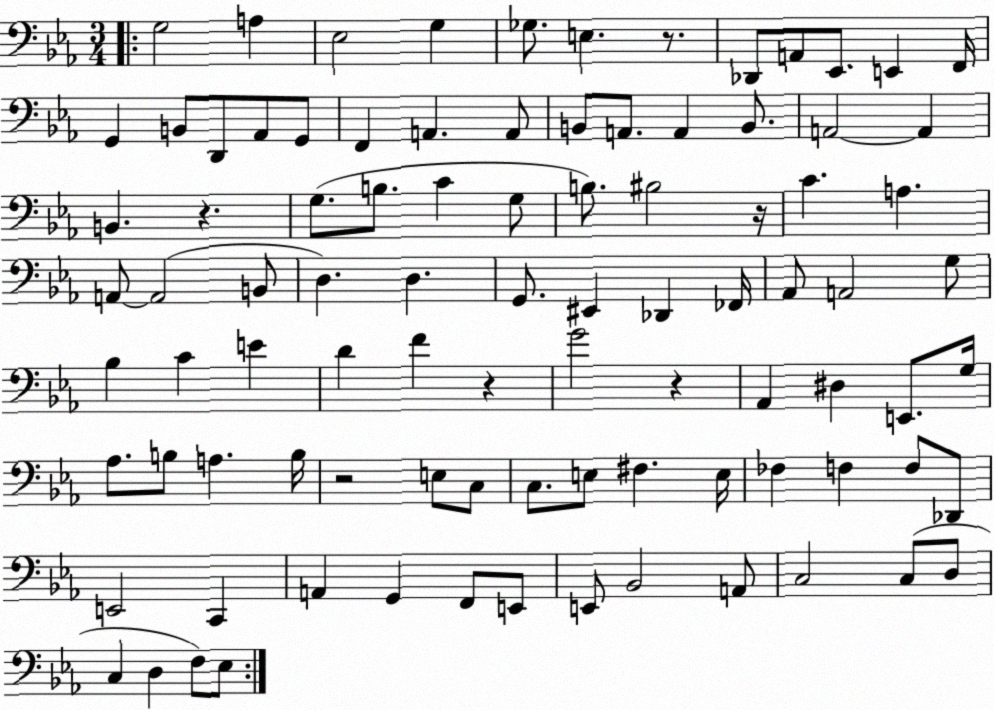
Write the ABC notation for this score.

X:1
T:
M:3/4
L:1/8
K:Eb clef=bass
|: G,4 =A,2 | E,4 G,2 | _G,3/2 =E,3 z3/2 | _D,, =A,, E,,3/2 =E,,2 F,,/2 |
G,,2 =B,, D,, A,, G,, | F,,2 =A,,3 =A,, | =B,, =A,,3/2 =A,,2 =B,,3/2 | =A,,4- =A,,2 |
=B,,3 z3 | (G,3/2 =B,3/2 C2 G, | =B,3/2) ^B,4 z/2 | C3 =A,3 |
=A,,- (=A,,4 =B,, | D,3) D,3 | G,,3/2 ^E,,2 _D,,2 _F,,/2 | A,, =A,,4 G, |
B,2 C2 =E2 | D2 F2 z2 | G4 z2 | A,,2 ^D,2 =E,,3/2 G,/2 |
A,3/2 =B, =A,3 =B,/2 | z4 =E, C, | C,3/2 =E, ^F,3 =E,/2 | _F,2 =F,2 =F, _D,, |
=E,,4 C,,2 | =A,,2 G,,2 F,, =E,, | =E,, B,,4 =A,, | C,4 (C, D, |
C,2 D,2 F,) E, :|